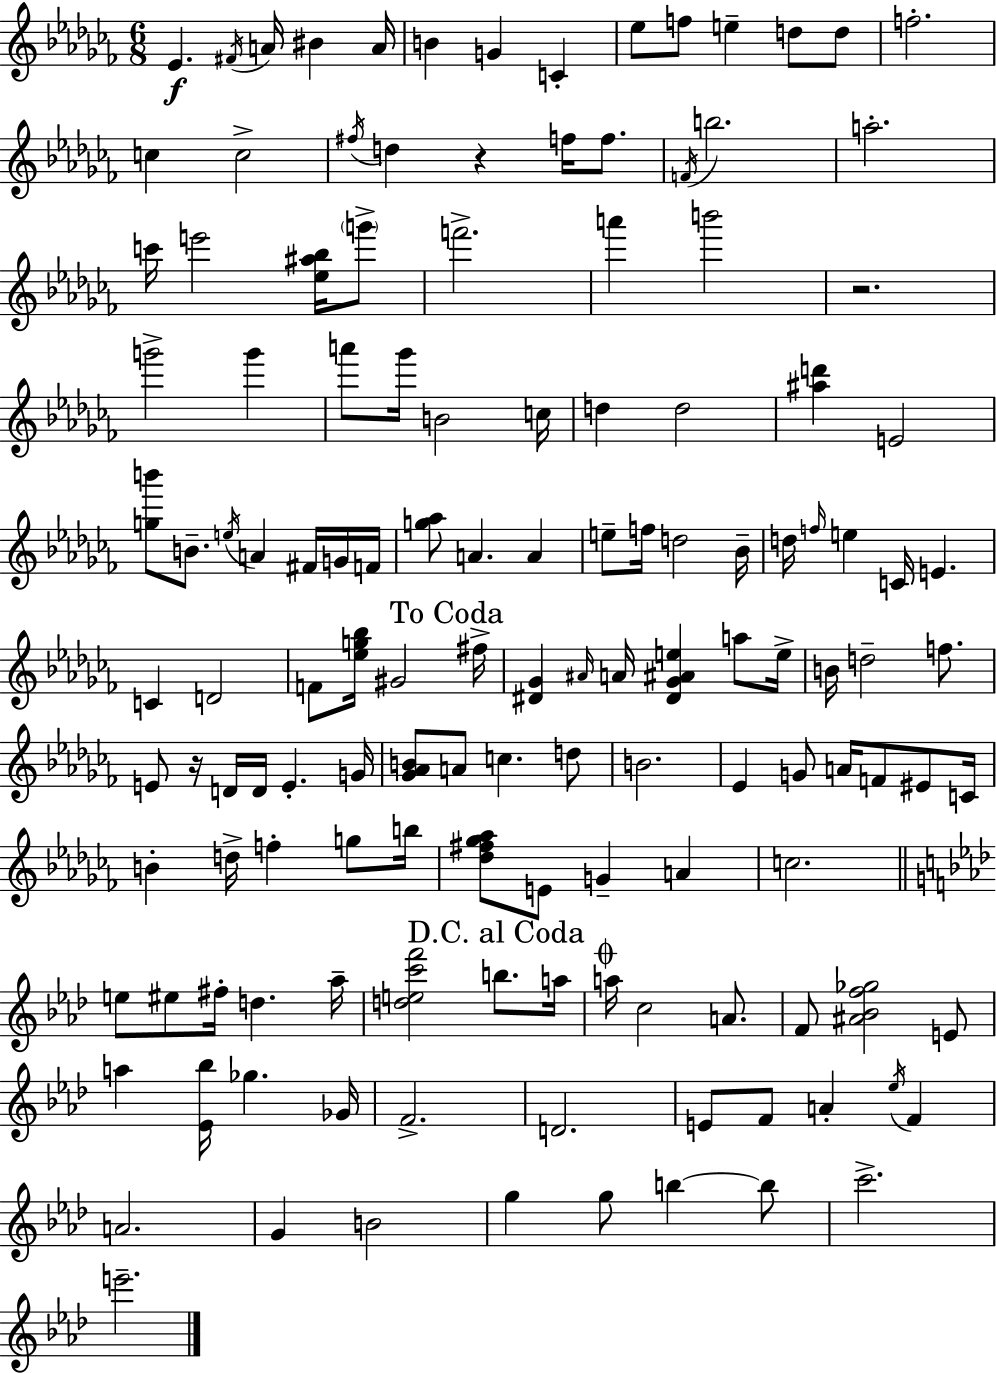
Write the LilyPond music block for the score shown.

{
  \clef treble
  \numericTimeSignature
  \time 6/8
  \key aes \minor
  ees'4.\f \acciaccatura { fis'16 } a'16 bis'4 a'16 | b'4 g'4 c'4-. | ees''8 f''8 e''4-- d''8 d''8 | f''2.-. | \break c''4 c''2-> | \acciaccatura { fis''16 } d''4 r4 f''16 f''8. | \acciaccatura { f'16 } b''2. | a''2.-. | \break c'''16 e'''2 <ees'' ais'' bes''>16 \parenthesize g'''8-> | f'''2.-> | a'''4 b'''2 | r2. | \break g'''2-> g'''4 | a'''8 ges'''16 b'2 c''16 | d''4 d''2 | <ais'' d'''>4 e'2 | \break <g'' b'''>8 b'8.-- \acciaccatura { e''16 } a'4 fis'16 g'16 f'16 | <g'' aes''>8 a'4. a'4 | e''8-- f''16 d''2 bes'16-- | d''16 \grace { f''16 } e''4 c'16 e'4. | \break c'4 d'2 | f'8 <ees'' g'' bes''>16 gis'2 fis''16-> | \once \override Score.RehearsalMark.break-visibility = #begin-of-line-invisible \once \override Score.RehearsalMark.self-alignment-X = #RIGHT \mark "To Coda" <dis' ges'>4 \grace { ais'16 } a'16 <dis' ges' ais' e''>4 a''8 e''16-> | b'16 d''2-- f''8. | \break e'8 r16 d'16 d'16 e'4.-. g'16 | <ges' aes' b'>8 a'8 c''4. d''8 | b'2. | ees'4 g'8 a'16 f'8 eis'8 c'16 | \break b'4-. d''16-> f''4-. g''8 b''16 | <des'' fis'' ges'' aes''>8 e'8 g'4-- a'4 | c''2. | \bar "||" \break \key aes \major e''8 eis''8 fis''16-. d''4. aes''16-- | <d'' e'' c''' f'''>2 b''8. a''16 | \once \override Score.RehearsalMark.break-visibility = #begin-of-line-invisible \once \override Score.RehearsalMark.self-alignment-X = #RIGHT \mark "D.C. al Coda" <>^\markup { \musicglyph "scripts.coda" } a''16 c''2 a'8. | f'8 <ais' bes' f'' ges''>2 e'8 | \break a''4 <ees' bes''>16 ges''4. ges'16 | f'2.-> | d'2. | e'8 f'8 a'4-. \acciaccatura { ees''16 } f'4 | \break a'2. | g'4 b'2 | g''4 g''8 b''4~ b''8 | c'''2.-> | \break e'''2.-- | \bar "|."
}